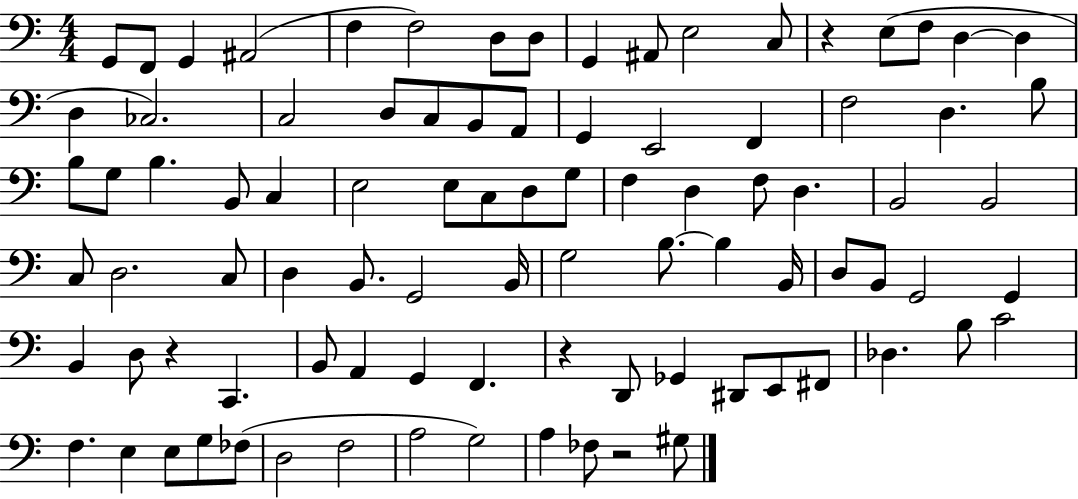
{
  \clef bass
  \numericTimeSignature
  \time 4/4
  \key c \major
  g,8 f,8 g,4 ais,2( | f4 f2) d8 d8 | g,4 ais,8 e2 c8 | r4 e8( f8 d4~ d4 | \break d4 ces2.) | c2 d8 c8 b,8 a,8 | g,4 e,2 f,4 | f2 d4. b8 | \break b8 g8 b4. b,8 c4 | e2 e8 c8 d8 g8 | f4 d4 f8 d4. | b,2 b,2 | \break c8 d2. c8 | d4 b,8. g,2 b,16 | g2 b8.~ b4 b,16 | d8 b,8 g,2 g,4 | \break b,4 d8 r4 c,4. | b,8 a,4 g,4 f,4. | r4 d,8 ges,4 dis,8 e,8 fis,8 | des4. b8 c'2 | \break f4. e4 e8 g8 fes8( | d2 f2 | a2 g2) | a4 fes8 r2 gis8 | \break \bar "|."
}